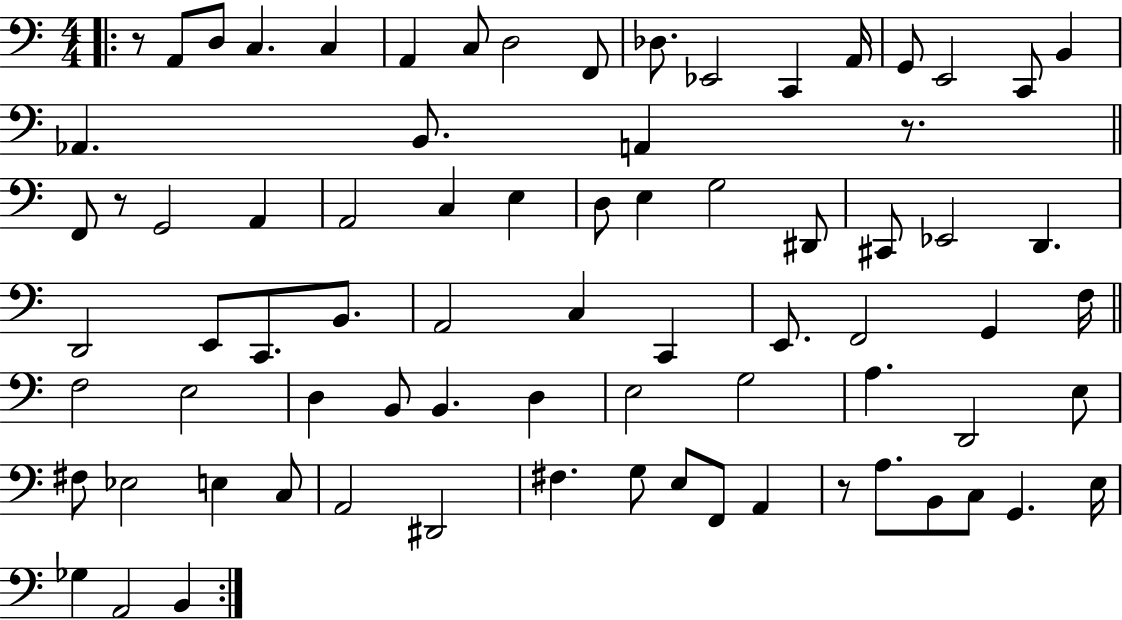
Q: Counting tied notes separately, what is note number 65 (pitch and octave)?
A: A2